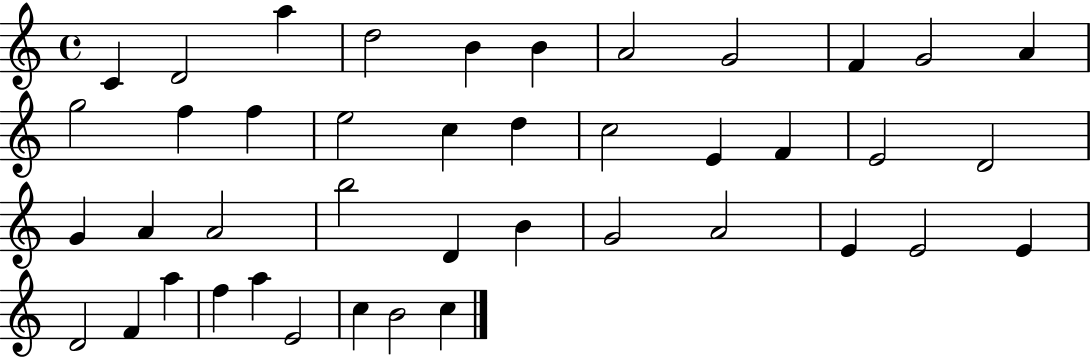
X:1
T:
M:C
L:1/8
K:C
C2 D4 a2 | d4 B2 B2 | A4 G4 | F2 G4 A2 |
g4 f2 f2 | e4 c2 d2 | c4 E2 F2 | E4 D4 |
G2 A2 A4 | b4 D2 B2 | G4 A4 | E2 E4 E2 |
D4 F2 a2 | f2 a2 E4 | c2 B4 c2 |]